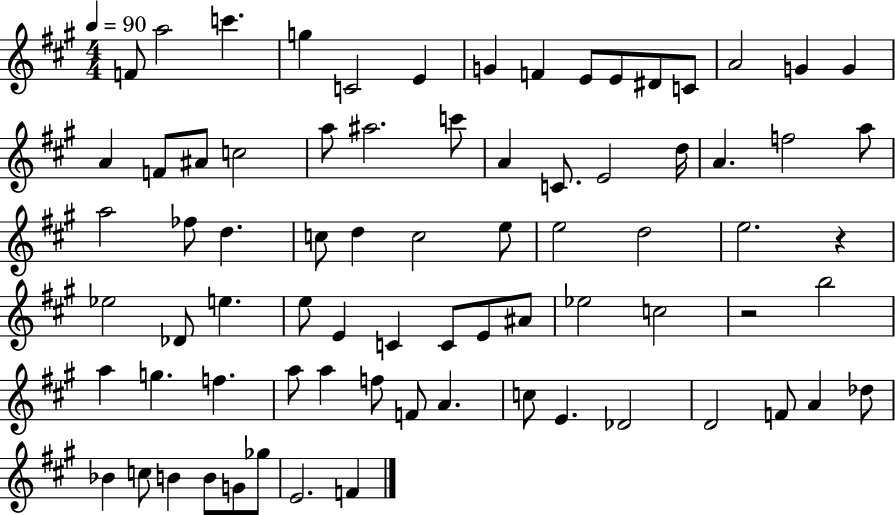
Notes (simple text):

F4/e A5/h C6/q. G5/q C4/h E4/q G4/q F4/q E4/e E4/e D#4/e C4/e A4/h G4/q G4/q A4/q F4/e A#4/e C5/h A5/e A#5/h. C6/e A4/q C4/e. E4/h D5/s A4/q. F5/h A5/e A5/h Fb5/e D5/q. C5/e D5/q C5/h E5/e E5/h D5/h E5/h. R/q Eb5/h Db4/e E5/q. E5/e E4/q C4/q C4/e E4/e A#4/e Eb5/h C5/h R/h B5/h A5/q G5/q. F5/q. A5/e A5/q F5/e F4/e A4/q. C5/e E4/q. Db4/h D4/h F4/e A4/q Db5/e Bb4/q C5/e B4/q B4/e G4/e Gb5/e E4/h. F4/q